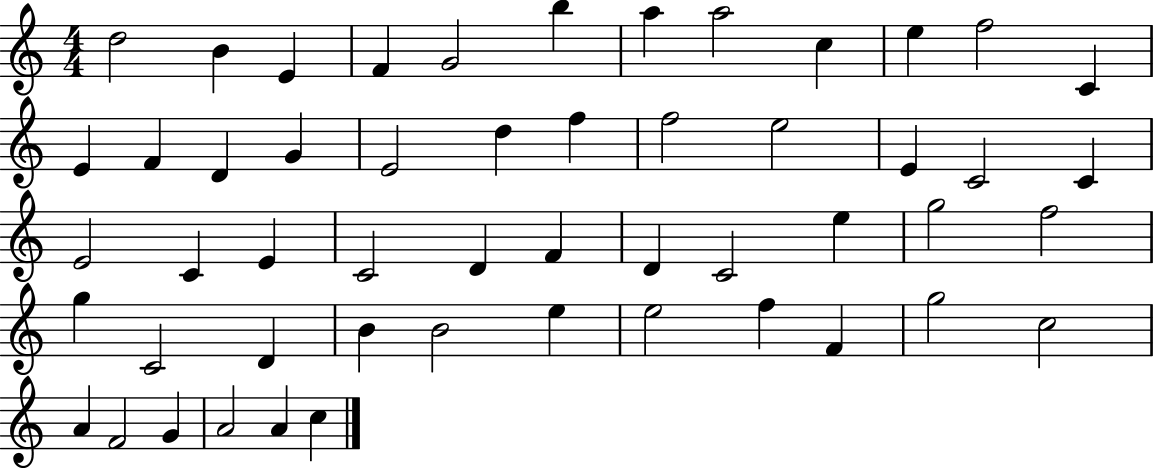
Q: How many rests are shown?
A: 0